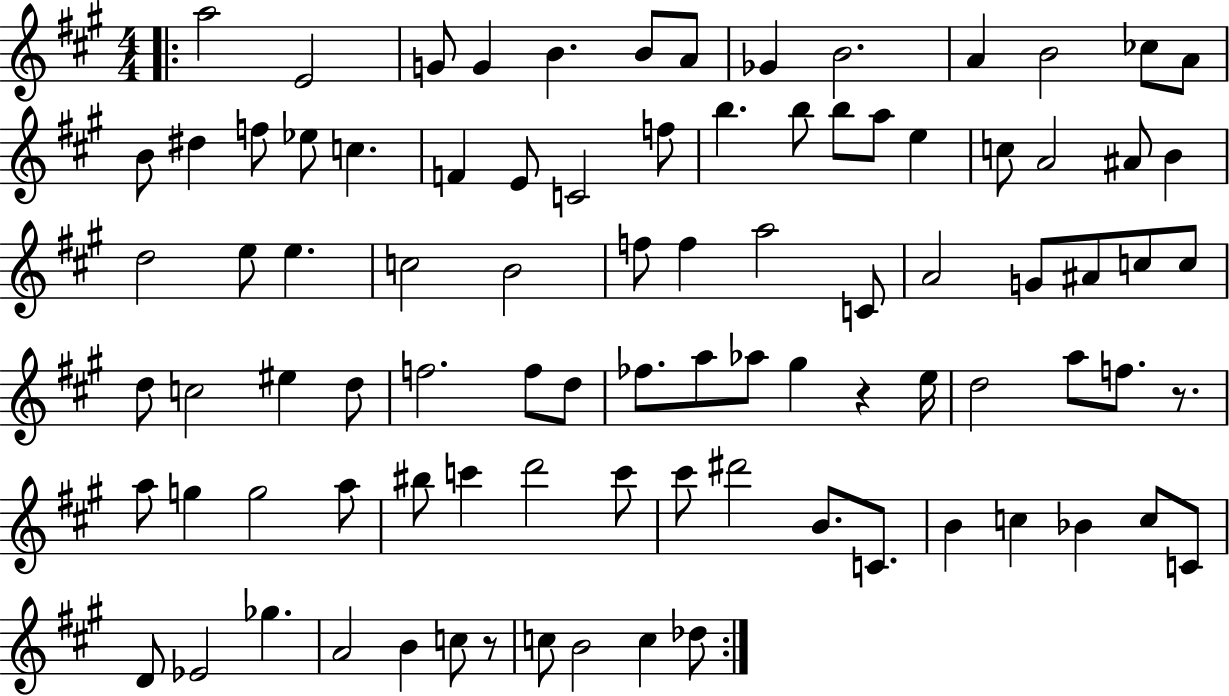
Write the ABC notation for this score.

X:1
T:
M:4/4
L:1/8
K:A
|: a4 E4 | =G =G2 B3 B A | _G2 B6 | A2 B4 _c A |
B ^d2 =f _e =c3 | =F2 E =C4 =f | b3 b b a e2 | =c A4 ^A B2 |
d4 e e3 | =c4 B4 | =f =f2 a4 =C | A4 =G ^A =c =c |
d =c4 ^e2 d | =f6 =f d | _f3/2 a _a g2 z2 e/2 | d4 a =f3/2 z3/2 |
a =g2 =g4 a | ^b =c'2 d'4 =c' | c' ^d'4 B3/2 =C3/2 | B2 =c2 _B2 =c =C |
D _E4 _g3 | A4 B2 =c z | =c B4 =c2 _d :|